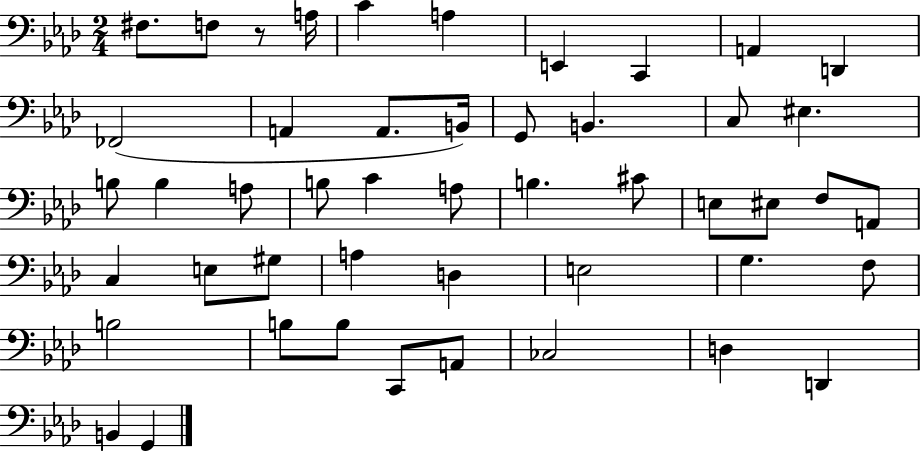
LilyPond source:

{
  \clef bass
  \numericTimeSignature
  \time 2/4
  \key aes \major
  fis8. f8 r8 a16 | c'4 a4 | e,4 c,4 | a,4 d,4 | \break fes,2( | a,4 a,8. b,16) | g,8 b,4. | c8 eis4. | \break b8 b4 a8 | b8 c'4 a8 | b4. cis'8 | e8 eis8 f8 a,8 | \break c4 e8 gis8 | a4 d4 | e2 | g4. f8 | \break b2 | b8 b8 c,8 a,8 | ces2 | d4 d,4 | \break b,4 g,4 | \bar "|."
}